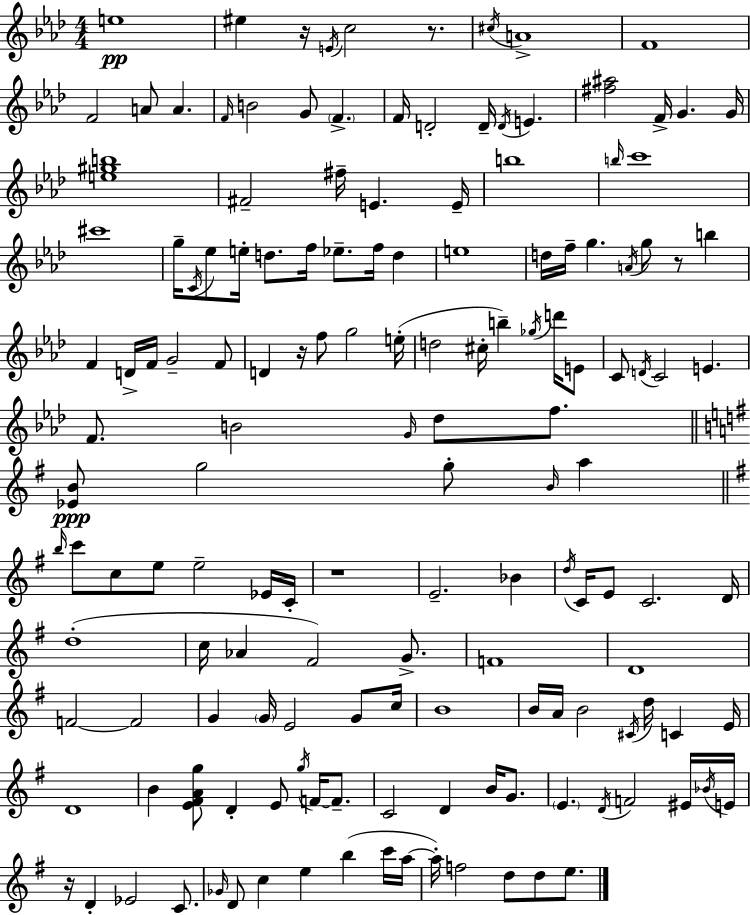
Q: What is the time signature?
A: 4/4